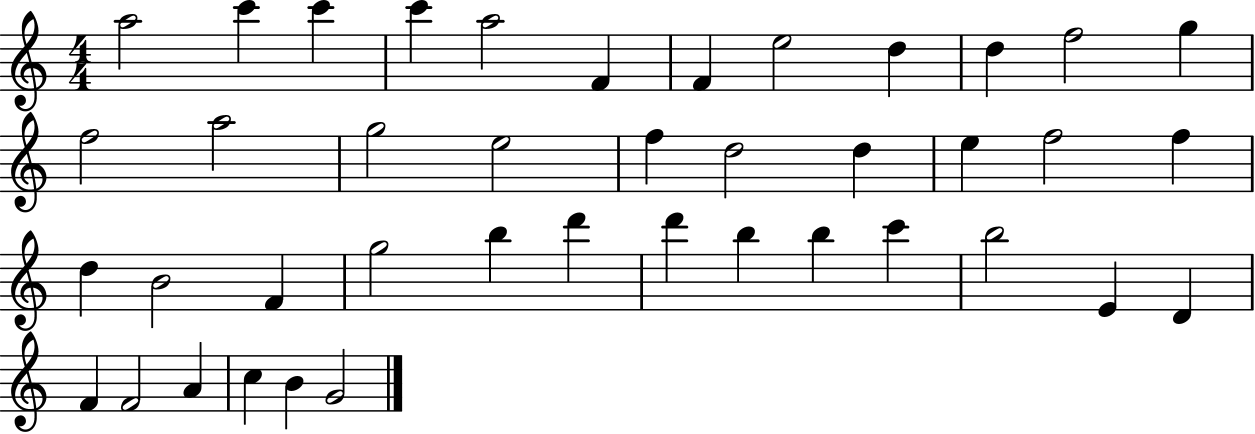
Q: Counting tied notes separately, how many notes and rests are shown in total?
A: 41